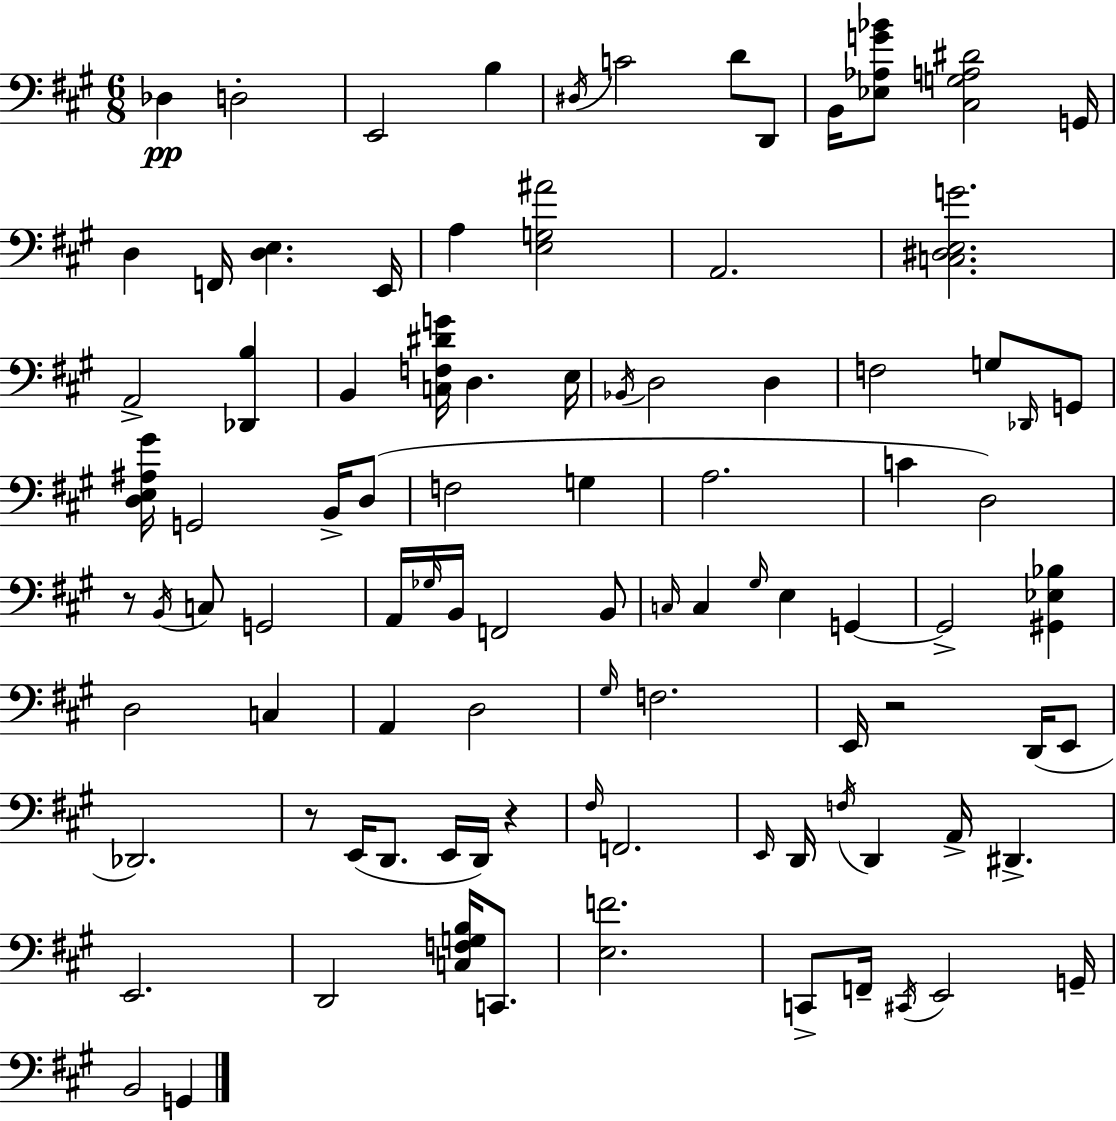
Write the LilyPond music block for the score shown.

{
  \clef bass
  \numericTimeSignature
  \time 6/8
  \key a \major
  des4\pp d2-. | e,2 b4 | \acciaccatura { dis16 } c'2 d'8 d,8 | b,16 <ees aes g' bes'>8 <cis g a dis'>2 g,16 | \break d4 f,16 <d e>4. e,16 | a4 <e g ais'>2 | a,2. | <c dis e g'>2. | \break a,2-> <des, b>4 | b,4 <c f dis' g'>16 d4. e16 | \acciaccatura { bes,16 } d2 d4 | f2 g8 \grace { des,16 } g,8 | \break <d e ais gis'>16 g,2 b,16-> d8( | f2 g4 | a2. | c'4 d2) | \break r8 \acciaccatura { b,16 } c8 g,2 | a,16 \grace { ges16 } b,16 f,2 b,8 | \grace { c16 } c4 \grace { gis16 } e4 g,4~ | g,2-> <gis, ees bes>4 | \break d2 c4 | a,4 d2 | \grace { gis16 } f2. | e,16 r2 d,16( e,8 | \break des,2.) | r8 e,16( d,8. e,16 d,16) r4 | \grace { fis16 } f,2. | \grace { e,16 } d,16 \acciaccatura { f16 } d,4 a,16-> dis,4.-> | \break e,2. | d,2 <c f g b>16 c,8. | <e f'>2. | c,8-> f,16-- \acciaccatura { cis,16 } e,2 g,16-- | \break b,2 g,4 | \bar "|."
}